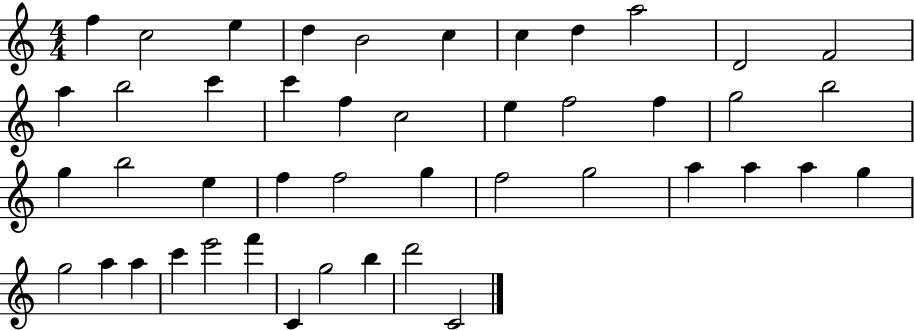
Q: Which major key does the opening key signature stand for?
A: C major